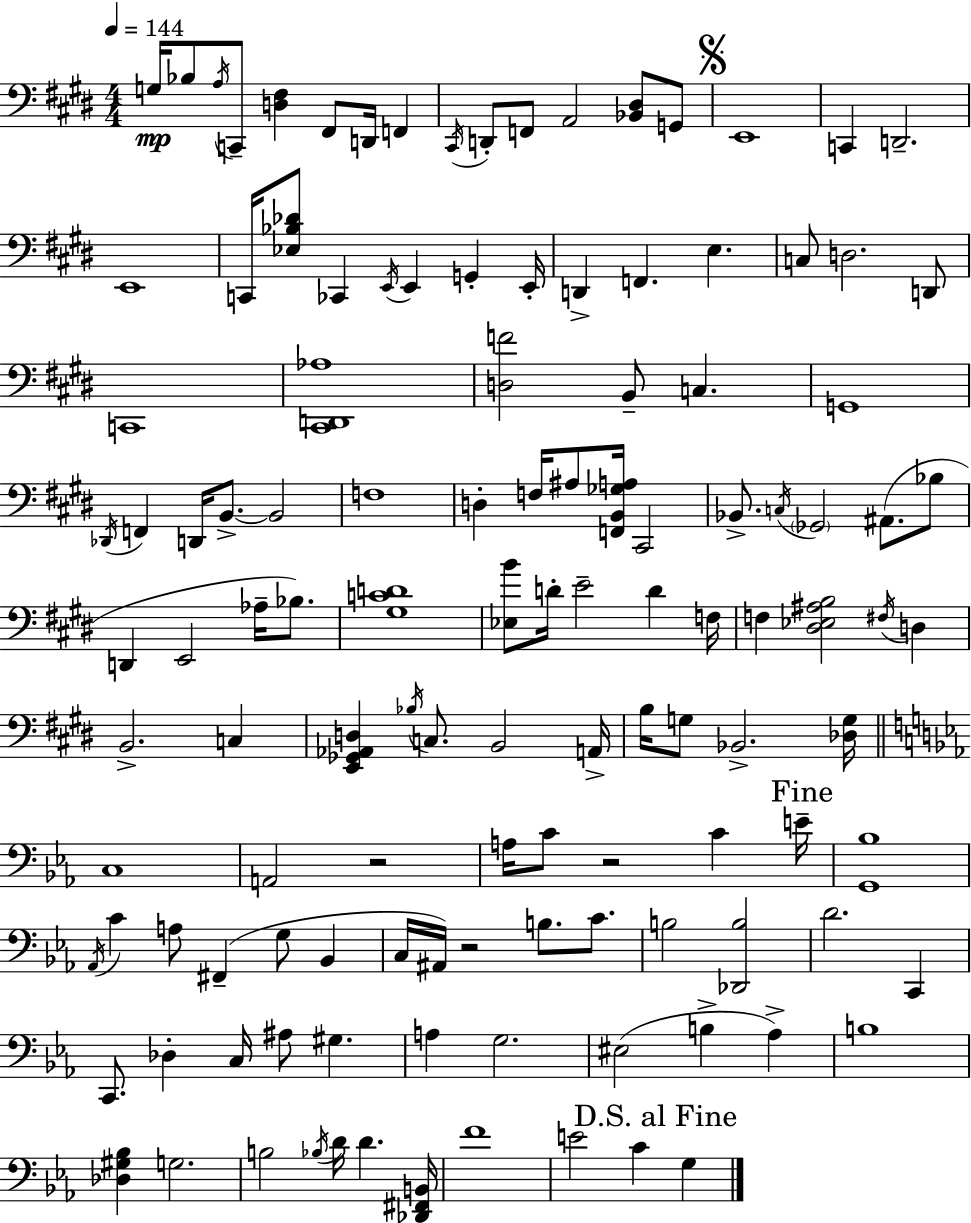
{
  \clef bass
  \numericTimeSignature
  \time 4/4
  \key e \major
  \tempo 4 = 144
  g16\mp bes8 \acciaccatura { a16 } c,8-- <d fis>4 fis,8 d,16 f,4 | \acciaccatura { cis,16 } d,8-. f,8 a,2 <bes, dis>8 g,8 | \mark \markup { \musicglyph "scripts.segno" } e,1 | c,4 d,2.-- | \break e,1 | c,16 <ees bes des'>8 ces,4 \acciaccatura { e,16 } e,4 g,4-. e,16-. | d,4-> f,4. e4. | c8 d2. d,8 | \break c,1 | <cis, d, aes>1 | <d f'>2 b,8-- c4. | g,1 | \break \acciaccatura { des,16 } f,4 d,16 b,8.->~ b,2 | f1 | d4-. f16 ais8 <f, b, ges a>16 cis,2 | bes,8.-> \acciaccatura { c16 } \parenthesize ges,2 ais,8.( bes8 | \break d,4 e,2 aes16-- bes8.) | <gis c' d'>1 | <ees b'>8 d'16-. e'2-- d'4 f16 | f4 <dis ees ais b>2 \acciaccatura { fis16 } d4 | \break b,2.-> c4 | <e, ges, aes, d>4 \acciaccatura { bes16 } c8. b,2 a,16-> | b16 g8 bes,2.-> <des g>16 | \bar "||" \break \key ees \major c1 | a,2 r2 | a16 c'8 r2 c'4 e'16-- | \once \override Score.RehearsalMark.break-visibility = #begin-of-line-invisible \once \override Score.RehearsalMark.self-alignment-X = #RIGHT \mark "Fine" <g, bes>1 | \break \acciaccatura { aes,16 } c'4 a8 fis,4--( g8 bes,4 | c16 ais,16) r2 b8. c'8. | b2 <des, b>2 | d'2. c,4 | \break c,8. des4-. c16 ais8 gis4. | a4 g2. | eis2( b4-> aes4->) | b1 | \break <des gis bes>4 g2. | b2 \acciaccatura { bes16 } d'16 d'4. <des, fis, b,>16 | f'1 | e'2 c'4 g4 | \break \once \override Score.RehearsalMark.break-visibility = #begin-of-line-invisible \once \override Score.RehearsalMark.self-alignment-X = #RIGHT \mark "D.S. al Fine" \bar "|."
}